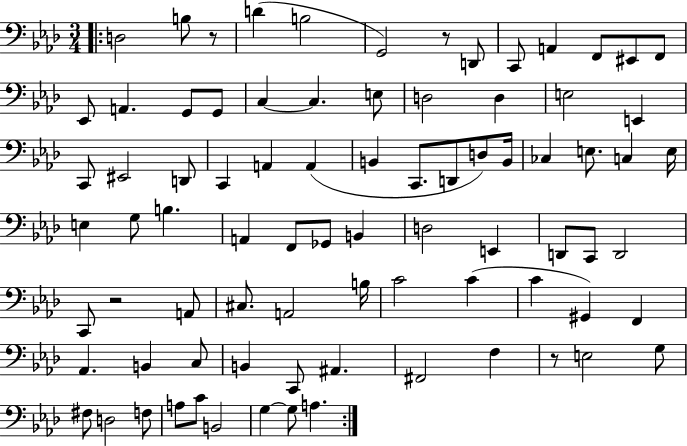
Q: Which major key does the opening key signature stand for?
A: Ab major